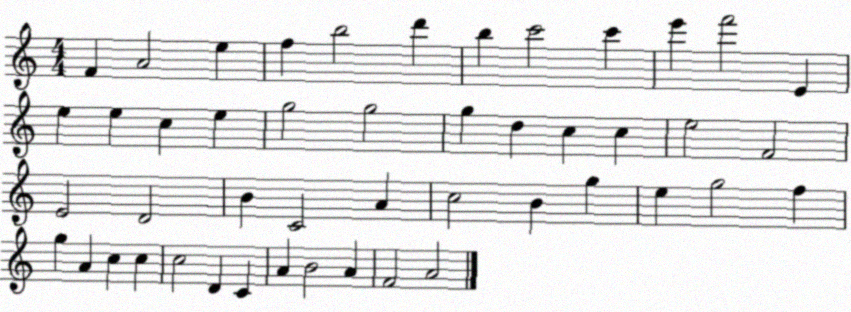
X:1
T:
M:4/4
L:1/8
K:C
F2 A4 e2 | f2 b4 d'2 | b2 c'4 c'2 | e'2 f'4 E2 |
e2 e2 c2 e2 | g4 g4 | g2 d2 c2 c2 | e4 F4 |
E4 D4 | B2 C4 A2 | c4 B2 g2 | e2 g4 f2 |
g2 A2 c2 c2 | c4 D2 C2 | A2 B4 A2 | F4 A4 |]